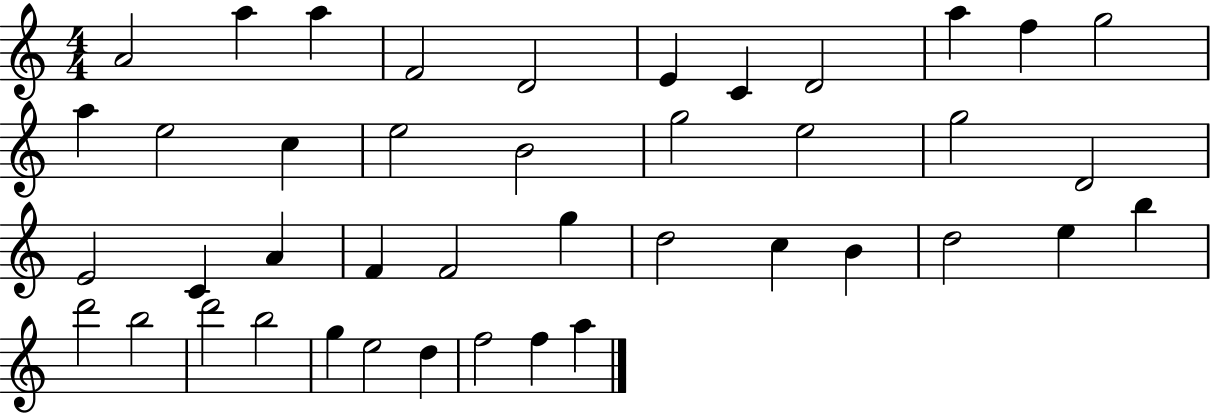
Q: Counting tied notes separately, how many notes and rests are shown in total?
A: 42